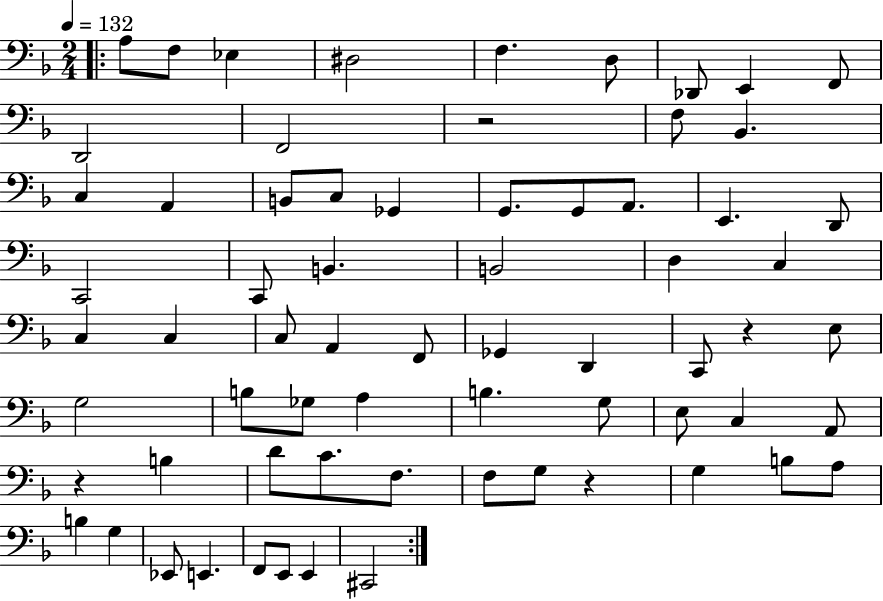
{
  \clef bass
  \numericTimeSignature
  \time 2/4
  \key f \major
  \tempo 4 = 132
  \repeat volta 2 { \bar ".|:" a8 f8 ees4 | dis2 | f4. d8 | des,8 e,4 f,8 | \break d,2 | f,2 | r2 | f8 bes,4. | \break c4 a,4 | b,8 c8 ges,4 | g,8. g,8 a,8. | e,4. d,8 | \break c,2 | c,8 b,4. | b,2 | d4 c4 | \break c4 c4 | c8 a,4 f,8 | ges,4 d,4 | c,8 r4 e8 | \break g2 | b8 ges8 a4 | b4. g8 | e8 c4 a,8 | \break r4 b4 | d'8 c'8. f8. | f8 g8 r4 | g4 b8 a8 | \break b4 g4 | ees,8 e,4. | f,8 e,8 e,4 | cis,2 | \break }
}